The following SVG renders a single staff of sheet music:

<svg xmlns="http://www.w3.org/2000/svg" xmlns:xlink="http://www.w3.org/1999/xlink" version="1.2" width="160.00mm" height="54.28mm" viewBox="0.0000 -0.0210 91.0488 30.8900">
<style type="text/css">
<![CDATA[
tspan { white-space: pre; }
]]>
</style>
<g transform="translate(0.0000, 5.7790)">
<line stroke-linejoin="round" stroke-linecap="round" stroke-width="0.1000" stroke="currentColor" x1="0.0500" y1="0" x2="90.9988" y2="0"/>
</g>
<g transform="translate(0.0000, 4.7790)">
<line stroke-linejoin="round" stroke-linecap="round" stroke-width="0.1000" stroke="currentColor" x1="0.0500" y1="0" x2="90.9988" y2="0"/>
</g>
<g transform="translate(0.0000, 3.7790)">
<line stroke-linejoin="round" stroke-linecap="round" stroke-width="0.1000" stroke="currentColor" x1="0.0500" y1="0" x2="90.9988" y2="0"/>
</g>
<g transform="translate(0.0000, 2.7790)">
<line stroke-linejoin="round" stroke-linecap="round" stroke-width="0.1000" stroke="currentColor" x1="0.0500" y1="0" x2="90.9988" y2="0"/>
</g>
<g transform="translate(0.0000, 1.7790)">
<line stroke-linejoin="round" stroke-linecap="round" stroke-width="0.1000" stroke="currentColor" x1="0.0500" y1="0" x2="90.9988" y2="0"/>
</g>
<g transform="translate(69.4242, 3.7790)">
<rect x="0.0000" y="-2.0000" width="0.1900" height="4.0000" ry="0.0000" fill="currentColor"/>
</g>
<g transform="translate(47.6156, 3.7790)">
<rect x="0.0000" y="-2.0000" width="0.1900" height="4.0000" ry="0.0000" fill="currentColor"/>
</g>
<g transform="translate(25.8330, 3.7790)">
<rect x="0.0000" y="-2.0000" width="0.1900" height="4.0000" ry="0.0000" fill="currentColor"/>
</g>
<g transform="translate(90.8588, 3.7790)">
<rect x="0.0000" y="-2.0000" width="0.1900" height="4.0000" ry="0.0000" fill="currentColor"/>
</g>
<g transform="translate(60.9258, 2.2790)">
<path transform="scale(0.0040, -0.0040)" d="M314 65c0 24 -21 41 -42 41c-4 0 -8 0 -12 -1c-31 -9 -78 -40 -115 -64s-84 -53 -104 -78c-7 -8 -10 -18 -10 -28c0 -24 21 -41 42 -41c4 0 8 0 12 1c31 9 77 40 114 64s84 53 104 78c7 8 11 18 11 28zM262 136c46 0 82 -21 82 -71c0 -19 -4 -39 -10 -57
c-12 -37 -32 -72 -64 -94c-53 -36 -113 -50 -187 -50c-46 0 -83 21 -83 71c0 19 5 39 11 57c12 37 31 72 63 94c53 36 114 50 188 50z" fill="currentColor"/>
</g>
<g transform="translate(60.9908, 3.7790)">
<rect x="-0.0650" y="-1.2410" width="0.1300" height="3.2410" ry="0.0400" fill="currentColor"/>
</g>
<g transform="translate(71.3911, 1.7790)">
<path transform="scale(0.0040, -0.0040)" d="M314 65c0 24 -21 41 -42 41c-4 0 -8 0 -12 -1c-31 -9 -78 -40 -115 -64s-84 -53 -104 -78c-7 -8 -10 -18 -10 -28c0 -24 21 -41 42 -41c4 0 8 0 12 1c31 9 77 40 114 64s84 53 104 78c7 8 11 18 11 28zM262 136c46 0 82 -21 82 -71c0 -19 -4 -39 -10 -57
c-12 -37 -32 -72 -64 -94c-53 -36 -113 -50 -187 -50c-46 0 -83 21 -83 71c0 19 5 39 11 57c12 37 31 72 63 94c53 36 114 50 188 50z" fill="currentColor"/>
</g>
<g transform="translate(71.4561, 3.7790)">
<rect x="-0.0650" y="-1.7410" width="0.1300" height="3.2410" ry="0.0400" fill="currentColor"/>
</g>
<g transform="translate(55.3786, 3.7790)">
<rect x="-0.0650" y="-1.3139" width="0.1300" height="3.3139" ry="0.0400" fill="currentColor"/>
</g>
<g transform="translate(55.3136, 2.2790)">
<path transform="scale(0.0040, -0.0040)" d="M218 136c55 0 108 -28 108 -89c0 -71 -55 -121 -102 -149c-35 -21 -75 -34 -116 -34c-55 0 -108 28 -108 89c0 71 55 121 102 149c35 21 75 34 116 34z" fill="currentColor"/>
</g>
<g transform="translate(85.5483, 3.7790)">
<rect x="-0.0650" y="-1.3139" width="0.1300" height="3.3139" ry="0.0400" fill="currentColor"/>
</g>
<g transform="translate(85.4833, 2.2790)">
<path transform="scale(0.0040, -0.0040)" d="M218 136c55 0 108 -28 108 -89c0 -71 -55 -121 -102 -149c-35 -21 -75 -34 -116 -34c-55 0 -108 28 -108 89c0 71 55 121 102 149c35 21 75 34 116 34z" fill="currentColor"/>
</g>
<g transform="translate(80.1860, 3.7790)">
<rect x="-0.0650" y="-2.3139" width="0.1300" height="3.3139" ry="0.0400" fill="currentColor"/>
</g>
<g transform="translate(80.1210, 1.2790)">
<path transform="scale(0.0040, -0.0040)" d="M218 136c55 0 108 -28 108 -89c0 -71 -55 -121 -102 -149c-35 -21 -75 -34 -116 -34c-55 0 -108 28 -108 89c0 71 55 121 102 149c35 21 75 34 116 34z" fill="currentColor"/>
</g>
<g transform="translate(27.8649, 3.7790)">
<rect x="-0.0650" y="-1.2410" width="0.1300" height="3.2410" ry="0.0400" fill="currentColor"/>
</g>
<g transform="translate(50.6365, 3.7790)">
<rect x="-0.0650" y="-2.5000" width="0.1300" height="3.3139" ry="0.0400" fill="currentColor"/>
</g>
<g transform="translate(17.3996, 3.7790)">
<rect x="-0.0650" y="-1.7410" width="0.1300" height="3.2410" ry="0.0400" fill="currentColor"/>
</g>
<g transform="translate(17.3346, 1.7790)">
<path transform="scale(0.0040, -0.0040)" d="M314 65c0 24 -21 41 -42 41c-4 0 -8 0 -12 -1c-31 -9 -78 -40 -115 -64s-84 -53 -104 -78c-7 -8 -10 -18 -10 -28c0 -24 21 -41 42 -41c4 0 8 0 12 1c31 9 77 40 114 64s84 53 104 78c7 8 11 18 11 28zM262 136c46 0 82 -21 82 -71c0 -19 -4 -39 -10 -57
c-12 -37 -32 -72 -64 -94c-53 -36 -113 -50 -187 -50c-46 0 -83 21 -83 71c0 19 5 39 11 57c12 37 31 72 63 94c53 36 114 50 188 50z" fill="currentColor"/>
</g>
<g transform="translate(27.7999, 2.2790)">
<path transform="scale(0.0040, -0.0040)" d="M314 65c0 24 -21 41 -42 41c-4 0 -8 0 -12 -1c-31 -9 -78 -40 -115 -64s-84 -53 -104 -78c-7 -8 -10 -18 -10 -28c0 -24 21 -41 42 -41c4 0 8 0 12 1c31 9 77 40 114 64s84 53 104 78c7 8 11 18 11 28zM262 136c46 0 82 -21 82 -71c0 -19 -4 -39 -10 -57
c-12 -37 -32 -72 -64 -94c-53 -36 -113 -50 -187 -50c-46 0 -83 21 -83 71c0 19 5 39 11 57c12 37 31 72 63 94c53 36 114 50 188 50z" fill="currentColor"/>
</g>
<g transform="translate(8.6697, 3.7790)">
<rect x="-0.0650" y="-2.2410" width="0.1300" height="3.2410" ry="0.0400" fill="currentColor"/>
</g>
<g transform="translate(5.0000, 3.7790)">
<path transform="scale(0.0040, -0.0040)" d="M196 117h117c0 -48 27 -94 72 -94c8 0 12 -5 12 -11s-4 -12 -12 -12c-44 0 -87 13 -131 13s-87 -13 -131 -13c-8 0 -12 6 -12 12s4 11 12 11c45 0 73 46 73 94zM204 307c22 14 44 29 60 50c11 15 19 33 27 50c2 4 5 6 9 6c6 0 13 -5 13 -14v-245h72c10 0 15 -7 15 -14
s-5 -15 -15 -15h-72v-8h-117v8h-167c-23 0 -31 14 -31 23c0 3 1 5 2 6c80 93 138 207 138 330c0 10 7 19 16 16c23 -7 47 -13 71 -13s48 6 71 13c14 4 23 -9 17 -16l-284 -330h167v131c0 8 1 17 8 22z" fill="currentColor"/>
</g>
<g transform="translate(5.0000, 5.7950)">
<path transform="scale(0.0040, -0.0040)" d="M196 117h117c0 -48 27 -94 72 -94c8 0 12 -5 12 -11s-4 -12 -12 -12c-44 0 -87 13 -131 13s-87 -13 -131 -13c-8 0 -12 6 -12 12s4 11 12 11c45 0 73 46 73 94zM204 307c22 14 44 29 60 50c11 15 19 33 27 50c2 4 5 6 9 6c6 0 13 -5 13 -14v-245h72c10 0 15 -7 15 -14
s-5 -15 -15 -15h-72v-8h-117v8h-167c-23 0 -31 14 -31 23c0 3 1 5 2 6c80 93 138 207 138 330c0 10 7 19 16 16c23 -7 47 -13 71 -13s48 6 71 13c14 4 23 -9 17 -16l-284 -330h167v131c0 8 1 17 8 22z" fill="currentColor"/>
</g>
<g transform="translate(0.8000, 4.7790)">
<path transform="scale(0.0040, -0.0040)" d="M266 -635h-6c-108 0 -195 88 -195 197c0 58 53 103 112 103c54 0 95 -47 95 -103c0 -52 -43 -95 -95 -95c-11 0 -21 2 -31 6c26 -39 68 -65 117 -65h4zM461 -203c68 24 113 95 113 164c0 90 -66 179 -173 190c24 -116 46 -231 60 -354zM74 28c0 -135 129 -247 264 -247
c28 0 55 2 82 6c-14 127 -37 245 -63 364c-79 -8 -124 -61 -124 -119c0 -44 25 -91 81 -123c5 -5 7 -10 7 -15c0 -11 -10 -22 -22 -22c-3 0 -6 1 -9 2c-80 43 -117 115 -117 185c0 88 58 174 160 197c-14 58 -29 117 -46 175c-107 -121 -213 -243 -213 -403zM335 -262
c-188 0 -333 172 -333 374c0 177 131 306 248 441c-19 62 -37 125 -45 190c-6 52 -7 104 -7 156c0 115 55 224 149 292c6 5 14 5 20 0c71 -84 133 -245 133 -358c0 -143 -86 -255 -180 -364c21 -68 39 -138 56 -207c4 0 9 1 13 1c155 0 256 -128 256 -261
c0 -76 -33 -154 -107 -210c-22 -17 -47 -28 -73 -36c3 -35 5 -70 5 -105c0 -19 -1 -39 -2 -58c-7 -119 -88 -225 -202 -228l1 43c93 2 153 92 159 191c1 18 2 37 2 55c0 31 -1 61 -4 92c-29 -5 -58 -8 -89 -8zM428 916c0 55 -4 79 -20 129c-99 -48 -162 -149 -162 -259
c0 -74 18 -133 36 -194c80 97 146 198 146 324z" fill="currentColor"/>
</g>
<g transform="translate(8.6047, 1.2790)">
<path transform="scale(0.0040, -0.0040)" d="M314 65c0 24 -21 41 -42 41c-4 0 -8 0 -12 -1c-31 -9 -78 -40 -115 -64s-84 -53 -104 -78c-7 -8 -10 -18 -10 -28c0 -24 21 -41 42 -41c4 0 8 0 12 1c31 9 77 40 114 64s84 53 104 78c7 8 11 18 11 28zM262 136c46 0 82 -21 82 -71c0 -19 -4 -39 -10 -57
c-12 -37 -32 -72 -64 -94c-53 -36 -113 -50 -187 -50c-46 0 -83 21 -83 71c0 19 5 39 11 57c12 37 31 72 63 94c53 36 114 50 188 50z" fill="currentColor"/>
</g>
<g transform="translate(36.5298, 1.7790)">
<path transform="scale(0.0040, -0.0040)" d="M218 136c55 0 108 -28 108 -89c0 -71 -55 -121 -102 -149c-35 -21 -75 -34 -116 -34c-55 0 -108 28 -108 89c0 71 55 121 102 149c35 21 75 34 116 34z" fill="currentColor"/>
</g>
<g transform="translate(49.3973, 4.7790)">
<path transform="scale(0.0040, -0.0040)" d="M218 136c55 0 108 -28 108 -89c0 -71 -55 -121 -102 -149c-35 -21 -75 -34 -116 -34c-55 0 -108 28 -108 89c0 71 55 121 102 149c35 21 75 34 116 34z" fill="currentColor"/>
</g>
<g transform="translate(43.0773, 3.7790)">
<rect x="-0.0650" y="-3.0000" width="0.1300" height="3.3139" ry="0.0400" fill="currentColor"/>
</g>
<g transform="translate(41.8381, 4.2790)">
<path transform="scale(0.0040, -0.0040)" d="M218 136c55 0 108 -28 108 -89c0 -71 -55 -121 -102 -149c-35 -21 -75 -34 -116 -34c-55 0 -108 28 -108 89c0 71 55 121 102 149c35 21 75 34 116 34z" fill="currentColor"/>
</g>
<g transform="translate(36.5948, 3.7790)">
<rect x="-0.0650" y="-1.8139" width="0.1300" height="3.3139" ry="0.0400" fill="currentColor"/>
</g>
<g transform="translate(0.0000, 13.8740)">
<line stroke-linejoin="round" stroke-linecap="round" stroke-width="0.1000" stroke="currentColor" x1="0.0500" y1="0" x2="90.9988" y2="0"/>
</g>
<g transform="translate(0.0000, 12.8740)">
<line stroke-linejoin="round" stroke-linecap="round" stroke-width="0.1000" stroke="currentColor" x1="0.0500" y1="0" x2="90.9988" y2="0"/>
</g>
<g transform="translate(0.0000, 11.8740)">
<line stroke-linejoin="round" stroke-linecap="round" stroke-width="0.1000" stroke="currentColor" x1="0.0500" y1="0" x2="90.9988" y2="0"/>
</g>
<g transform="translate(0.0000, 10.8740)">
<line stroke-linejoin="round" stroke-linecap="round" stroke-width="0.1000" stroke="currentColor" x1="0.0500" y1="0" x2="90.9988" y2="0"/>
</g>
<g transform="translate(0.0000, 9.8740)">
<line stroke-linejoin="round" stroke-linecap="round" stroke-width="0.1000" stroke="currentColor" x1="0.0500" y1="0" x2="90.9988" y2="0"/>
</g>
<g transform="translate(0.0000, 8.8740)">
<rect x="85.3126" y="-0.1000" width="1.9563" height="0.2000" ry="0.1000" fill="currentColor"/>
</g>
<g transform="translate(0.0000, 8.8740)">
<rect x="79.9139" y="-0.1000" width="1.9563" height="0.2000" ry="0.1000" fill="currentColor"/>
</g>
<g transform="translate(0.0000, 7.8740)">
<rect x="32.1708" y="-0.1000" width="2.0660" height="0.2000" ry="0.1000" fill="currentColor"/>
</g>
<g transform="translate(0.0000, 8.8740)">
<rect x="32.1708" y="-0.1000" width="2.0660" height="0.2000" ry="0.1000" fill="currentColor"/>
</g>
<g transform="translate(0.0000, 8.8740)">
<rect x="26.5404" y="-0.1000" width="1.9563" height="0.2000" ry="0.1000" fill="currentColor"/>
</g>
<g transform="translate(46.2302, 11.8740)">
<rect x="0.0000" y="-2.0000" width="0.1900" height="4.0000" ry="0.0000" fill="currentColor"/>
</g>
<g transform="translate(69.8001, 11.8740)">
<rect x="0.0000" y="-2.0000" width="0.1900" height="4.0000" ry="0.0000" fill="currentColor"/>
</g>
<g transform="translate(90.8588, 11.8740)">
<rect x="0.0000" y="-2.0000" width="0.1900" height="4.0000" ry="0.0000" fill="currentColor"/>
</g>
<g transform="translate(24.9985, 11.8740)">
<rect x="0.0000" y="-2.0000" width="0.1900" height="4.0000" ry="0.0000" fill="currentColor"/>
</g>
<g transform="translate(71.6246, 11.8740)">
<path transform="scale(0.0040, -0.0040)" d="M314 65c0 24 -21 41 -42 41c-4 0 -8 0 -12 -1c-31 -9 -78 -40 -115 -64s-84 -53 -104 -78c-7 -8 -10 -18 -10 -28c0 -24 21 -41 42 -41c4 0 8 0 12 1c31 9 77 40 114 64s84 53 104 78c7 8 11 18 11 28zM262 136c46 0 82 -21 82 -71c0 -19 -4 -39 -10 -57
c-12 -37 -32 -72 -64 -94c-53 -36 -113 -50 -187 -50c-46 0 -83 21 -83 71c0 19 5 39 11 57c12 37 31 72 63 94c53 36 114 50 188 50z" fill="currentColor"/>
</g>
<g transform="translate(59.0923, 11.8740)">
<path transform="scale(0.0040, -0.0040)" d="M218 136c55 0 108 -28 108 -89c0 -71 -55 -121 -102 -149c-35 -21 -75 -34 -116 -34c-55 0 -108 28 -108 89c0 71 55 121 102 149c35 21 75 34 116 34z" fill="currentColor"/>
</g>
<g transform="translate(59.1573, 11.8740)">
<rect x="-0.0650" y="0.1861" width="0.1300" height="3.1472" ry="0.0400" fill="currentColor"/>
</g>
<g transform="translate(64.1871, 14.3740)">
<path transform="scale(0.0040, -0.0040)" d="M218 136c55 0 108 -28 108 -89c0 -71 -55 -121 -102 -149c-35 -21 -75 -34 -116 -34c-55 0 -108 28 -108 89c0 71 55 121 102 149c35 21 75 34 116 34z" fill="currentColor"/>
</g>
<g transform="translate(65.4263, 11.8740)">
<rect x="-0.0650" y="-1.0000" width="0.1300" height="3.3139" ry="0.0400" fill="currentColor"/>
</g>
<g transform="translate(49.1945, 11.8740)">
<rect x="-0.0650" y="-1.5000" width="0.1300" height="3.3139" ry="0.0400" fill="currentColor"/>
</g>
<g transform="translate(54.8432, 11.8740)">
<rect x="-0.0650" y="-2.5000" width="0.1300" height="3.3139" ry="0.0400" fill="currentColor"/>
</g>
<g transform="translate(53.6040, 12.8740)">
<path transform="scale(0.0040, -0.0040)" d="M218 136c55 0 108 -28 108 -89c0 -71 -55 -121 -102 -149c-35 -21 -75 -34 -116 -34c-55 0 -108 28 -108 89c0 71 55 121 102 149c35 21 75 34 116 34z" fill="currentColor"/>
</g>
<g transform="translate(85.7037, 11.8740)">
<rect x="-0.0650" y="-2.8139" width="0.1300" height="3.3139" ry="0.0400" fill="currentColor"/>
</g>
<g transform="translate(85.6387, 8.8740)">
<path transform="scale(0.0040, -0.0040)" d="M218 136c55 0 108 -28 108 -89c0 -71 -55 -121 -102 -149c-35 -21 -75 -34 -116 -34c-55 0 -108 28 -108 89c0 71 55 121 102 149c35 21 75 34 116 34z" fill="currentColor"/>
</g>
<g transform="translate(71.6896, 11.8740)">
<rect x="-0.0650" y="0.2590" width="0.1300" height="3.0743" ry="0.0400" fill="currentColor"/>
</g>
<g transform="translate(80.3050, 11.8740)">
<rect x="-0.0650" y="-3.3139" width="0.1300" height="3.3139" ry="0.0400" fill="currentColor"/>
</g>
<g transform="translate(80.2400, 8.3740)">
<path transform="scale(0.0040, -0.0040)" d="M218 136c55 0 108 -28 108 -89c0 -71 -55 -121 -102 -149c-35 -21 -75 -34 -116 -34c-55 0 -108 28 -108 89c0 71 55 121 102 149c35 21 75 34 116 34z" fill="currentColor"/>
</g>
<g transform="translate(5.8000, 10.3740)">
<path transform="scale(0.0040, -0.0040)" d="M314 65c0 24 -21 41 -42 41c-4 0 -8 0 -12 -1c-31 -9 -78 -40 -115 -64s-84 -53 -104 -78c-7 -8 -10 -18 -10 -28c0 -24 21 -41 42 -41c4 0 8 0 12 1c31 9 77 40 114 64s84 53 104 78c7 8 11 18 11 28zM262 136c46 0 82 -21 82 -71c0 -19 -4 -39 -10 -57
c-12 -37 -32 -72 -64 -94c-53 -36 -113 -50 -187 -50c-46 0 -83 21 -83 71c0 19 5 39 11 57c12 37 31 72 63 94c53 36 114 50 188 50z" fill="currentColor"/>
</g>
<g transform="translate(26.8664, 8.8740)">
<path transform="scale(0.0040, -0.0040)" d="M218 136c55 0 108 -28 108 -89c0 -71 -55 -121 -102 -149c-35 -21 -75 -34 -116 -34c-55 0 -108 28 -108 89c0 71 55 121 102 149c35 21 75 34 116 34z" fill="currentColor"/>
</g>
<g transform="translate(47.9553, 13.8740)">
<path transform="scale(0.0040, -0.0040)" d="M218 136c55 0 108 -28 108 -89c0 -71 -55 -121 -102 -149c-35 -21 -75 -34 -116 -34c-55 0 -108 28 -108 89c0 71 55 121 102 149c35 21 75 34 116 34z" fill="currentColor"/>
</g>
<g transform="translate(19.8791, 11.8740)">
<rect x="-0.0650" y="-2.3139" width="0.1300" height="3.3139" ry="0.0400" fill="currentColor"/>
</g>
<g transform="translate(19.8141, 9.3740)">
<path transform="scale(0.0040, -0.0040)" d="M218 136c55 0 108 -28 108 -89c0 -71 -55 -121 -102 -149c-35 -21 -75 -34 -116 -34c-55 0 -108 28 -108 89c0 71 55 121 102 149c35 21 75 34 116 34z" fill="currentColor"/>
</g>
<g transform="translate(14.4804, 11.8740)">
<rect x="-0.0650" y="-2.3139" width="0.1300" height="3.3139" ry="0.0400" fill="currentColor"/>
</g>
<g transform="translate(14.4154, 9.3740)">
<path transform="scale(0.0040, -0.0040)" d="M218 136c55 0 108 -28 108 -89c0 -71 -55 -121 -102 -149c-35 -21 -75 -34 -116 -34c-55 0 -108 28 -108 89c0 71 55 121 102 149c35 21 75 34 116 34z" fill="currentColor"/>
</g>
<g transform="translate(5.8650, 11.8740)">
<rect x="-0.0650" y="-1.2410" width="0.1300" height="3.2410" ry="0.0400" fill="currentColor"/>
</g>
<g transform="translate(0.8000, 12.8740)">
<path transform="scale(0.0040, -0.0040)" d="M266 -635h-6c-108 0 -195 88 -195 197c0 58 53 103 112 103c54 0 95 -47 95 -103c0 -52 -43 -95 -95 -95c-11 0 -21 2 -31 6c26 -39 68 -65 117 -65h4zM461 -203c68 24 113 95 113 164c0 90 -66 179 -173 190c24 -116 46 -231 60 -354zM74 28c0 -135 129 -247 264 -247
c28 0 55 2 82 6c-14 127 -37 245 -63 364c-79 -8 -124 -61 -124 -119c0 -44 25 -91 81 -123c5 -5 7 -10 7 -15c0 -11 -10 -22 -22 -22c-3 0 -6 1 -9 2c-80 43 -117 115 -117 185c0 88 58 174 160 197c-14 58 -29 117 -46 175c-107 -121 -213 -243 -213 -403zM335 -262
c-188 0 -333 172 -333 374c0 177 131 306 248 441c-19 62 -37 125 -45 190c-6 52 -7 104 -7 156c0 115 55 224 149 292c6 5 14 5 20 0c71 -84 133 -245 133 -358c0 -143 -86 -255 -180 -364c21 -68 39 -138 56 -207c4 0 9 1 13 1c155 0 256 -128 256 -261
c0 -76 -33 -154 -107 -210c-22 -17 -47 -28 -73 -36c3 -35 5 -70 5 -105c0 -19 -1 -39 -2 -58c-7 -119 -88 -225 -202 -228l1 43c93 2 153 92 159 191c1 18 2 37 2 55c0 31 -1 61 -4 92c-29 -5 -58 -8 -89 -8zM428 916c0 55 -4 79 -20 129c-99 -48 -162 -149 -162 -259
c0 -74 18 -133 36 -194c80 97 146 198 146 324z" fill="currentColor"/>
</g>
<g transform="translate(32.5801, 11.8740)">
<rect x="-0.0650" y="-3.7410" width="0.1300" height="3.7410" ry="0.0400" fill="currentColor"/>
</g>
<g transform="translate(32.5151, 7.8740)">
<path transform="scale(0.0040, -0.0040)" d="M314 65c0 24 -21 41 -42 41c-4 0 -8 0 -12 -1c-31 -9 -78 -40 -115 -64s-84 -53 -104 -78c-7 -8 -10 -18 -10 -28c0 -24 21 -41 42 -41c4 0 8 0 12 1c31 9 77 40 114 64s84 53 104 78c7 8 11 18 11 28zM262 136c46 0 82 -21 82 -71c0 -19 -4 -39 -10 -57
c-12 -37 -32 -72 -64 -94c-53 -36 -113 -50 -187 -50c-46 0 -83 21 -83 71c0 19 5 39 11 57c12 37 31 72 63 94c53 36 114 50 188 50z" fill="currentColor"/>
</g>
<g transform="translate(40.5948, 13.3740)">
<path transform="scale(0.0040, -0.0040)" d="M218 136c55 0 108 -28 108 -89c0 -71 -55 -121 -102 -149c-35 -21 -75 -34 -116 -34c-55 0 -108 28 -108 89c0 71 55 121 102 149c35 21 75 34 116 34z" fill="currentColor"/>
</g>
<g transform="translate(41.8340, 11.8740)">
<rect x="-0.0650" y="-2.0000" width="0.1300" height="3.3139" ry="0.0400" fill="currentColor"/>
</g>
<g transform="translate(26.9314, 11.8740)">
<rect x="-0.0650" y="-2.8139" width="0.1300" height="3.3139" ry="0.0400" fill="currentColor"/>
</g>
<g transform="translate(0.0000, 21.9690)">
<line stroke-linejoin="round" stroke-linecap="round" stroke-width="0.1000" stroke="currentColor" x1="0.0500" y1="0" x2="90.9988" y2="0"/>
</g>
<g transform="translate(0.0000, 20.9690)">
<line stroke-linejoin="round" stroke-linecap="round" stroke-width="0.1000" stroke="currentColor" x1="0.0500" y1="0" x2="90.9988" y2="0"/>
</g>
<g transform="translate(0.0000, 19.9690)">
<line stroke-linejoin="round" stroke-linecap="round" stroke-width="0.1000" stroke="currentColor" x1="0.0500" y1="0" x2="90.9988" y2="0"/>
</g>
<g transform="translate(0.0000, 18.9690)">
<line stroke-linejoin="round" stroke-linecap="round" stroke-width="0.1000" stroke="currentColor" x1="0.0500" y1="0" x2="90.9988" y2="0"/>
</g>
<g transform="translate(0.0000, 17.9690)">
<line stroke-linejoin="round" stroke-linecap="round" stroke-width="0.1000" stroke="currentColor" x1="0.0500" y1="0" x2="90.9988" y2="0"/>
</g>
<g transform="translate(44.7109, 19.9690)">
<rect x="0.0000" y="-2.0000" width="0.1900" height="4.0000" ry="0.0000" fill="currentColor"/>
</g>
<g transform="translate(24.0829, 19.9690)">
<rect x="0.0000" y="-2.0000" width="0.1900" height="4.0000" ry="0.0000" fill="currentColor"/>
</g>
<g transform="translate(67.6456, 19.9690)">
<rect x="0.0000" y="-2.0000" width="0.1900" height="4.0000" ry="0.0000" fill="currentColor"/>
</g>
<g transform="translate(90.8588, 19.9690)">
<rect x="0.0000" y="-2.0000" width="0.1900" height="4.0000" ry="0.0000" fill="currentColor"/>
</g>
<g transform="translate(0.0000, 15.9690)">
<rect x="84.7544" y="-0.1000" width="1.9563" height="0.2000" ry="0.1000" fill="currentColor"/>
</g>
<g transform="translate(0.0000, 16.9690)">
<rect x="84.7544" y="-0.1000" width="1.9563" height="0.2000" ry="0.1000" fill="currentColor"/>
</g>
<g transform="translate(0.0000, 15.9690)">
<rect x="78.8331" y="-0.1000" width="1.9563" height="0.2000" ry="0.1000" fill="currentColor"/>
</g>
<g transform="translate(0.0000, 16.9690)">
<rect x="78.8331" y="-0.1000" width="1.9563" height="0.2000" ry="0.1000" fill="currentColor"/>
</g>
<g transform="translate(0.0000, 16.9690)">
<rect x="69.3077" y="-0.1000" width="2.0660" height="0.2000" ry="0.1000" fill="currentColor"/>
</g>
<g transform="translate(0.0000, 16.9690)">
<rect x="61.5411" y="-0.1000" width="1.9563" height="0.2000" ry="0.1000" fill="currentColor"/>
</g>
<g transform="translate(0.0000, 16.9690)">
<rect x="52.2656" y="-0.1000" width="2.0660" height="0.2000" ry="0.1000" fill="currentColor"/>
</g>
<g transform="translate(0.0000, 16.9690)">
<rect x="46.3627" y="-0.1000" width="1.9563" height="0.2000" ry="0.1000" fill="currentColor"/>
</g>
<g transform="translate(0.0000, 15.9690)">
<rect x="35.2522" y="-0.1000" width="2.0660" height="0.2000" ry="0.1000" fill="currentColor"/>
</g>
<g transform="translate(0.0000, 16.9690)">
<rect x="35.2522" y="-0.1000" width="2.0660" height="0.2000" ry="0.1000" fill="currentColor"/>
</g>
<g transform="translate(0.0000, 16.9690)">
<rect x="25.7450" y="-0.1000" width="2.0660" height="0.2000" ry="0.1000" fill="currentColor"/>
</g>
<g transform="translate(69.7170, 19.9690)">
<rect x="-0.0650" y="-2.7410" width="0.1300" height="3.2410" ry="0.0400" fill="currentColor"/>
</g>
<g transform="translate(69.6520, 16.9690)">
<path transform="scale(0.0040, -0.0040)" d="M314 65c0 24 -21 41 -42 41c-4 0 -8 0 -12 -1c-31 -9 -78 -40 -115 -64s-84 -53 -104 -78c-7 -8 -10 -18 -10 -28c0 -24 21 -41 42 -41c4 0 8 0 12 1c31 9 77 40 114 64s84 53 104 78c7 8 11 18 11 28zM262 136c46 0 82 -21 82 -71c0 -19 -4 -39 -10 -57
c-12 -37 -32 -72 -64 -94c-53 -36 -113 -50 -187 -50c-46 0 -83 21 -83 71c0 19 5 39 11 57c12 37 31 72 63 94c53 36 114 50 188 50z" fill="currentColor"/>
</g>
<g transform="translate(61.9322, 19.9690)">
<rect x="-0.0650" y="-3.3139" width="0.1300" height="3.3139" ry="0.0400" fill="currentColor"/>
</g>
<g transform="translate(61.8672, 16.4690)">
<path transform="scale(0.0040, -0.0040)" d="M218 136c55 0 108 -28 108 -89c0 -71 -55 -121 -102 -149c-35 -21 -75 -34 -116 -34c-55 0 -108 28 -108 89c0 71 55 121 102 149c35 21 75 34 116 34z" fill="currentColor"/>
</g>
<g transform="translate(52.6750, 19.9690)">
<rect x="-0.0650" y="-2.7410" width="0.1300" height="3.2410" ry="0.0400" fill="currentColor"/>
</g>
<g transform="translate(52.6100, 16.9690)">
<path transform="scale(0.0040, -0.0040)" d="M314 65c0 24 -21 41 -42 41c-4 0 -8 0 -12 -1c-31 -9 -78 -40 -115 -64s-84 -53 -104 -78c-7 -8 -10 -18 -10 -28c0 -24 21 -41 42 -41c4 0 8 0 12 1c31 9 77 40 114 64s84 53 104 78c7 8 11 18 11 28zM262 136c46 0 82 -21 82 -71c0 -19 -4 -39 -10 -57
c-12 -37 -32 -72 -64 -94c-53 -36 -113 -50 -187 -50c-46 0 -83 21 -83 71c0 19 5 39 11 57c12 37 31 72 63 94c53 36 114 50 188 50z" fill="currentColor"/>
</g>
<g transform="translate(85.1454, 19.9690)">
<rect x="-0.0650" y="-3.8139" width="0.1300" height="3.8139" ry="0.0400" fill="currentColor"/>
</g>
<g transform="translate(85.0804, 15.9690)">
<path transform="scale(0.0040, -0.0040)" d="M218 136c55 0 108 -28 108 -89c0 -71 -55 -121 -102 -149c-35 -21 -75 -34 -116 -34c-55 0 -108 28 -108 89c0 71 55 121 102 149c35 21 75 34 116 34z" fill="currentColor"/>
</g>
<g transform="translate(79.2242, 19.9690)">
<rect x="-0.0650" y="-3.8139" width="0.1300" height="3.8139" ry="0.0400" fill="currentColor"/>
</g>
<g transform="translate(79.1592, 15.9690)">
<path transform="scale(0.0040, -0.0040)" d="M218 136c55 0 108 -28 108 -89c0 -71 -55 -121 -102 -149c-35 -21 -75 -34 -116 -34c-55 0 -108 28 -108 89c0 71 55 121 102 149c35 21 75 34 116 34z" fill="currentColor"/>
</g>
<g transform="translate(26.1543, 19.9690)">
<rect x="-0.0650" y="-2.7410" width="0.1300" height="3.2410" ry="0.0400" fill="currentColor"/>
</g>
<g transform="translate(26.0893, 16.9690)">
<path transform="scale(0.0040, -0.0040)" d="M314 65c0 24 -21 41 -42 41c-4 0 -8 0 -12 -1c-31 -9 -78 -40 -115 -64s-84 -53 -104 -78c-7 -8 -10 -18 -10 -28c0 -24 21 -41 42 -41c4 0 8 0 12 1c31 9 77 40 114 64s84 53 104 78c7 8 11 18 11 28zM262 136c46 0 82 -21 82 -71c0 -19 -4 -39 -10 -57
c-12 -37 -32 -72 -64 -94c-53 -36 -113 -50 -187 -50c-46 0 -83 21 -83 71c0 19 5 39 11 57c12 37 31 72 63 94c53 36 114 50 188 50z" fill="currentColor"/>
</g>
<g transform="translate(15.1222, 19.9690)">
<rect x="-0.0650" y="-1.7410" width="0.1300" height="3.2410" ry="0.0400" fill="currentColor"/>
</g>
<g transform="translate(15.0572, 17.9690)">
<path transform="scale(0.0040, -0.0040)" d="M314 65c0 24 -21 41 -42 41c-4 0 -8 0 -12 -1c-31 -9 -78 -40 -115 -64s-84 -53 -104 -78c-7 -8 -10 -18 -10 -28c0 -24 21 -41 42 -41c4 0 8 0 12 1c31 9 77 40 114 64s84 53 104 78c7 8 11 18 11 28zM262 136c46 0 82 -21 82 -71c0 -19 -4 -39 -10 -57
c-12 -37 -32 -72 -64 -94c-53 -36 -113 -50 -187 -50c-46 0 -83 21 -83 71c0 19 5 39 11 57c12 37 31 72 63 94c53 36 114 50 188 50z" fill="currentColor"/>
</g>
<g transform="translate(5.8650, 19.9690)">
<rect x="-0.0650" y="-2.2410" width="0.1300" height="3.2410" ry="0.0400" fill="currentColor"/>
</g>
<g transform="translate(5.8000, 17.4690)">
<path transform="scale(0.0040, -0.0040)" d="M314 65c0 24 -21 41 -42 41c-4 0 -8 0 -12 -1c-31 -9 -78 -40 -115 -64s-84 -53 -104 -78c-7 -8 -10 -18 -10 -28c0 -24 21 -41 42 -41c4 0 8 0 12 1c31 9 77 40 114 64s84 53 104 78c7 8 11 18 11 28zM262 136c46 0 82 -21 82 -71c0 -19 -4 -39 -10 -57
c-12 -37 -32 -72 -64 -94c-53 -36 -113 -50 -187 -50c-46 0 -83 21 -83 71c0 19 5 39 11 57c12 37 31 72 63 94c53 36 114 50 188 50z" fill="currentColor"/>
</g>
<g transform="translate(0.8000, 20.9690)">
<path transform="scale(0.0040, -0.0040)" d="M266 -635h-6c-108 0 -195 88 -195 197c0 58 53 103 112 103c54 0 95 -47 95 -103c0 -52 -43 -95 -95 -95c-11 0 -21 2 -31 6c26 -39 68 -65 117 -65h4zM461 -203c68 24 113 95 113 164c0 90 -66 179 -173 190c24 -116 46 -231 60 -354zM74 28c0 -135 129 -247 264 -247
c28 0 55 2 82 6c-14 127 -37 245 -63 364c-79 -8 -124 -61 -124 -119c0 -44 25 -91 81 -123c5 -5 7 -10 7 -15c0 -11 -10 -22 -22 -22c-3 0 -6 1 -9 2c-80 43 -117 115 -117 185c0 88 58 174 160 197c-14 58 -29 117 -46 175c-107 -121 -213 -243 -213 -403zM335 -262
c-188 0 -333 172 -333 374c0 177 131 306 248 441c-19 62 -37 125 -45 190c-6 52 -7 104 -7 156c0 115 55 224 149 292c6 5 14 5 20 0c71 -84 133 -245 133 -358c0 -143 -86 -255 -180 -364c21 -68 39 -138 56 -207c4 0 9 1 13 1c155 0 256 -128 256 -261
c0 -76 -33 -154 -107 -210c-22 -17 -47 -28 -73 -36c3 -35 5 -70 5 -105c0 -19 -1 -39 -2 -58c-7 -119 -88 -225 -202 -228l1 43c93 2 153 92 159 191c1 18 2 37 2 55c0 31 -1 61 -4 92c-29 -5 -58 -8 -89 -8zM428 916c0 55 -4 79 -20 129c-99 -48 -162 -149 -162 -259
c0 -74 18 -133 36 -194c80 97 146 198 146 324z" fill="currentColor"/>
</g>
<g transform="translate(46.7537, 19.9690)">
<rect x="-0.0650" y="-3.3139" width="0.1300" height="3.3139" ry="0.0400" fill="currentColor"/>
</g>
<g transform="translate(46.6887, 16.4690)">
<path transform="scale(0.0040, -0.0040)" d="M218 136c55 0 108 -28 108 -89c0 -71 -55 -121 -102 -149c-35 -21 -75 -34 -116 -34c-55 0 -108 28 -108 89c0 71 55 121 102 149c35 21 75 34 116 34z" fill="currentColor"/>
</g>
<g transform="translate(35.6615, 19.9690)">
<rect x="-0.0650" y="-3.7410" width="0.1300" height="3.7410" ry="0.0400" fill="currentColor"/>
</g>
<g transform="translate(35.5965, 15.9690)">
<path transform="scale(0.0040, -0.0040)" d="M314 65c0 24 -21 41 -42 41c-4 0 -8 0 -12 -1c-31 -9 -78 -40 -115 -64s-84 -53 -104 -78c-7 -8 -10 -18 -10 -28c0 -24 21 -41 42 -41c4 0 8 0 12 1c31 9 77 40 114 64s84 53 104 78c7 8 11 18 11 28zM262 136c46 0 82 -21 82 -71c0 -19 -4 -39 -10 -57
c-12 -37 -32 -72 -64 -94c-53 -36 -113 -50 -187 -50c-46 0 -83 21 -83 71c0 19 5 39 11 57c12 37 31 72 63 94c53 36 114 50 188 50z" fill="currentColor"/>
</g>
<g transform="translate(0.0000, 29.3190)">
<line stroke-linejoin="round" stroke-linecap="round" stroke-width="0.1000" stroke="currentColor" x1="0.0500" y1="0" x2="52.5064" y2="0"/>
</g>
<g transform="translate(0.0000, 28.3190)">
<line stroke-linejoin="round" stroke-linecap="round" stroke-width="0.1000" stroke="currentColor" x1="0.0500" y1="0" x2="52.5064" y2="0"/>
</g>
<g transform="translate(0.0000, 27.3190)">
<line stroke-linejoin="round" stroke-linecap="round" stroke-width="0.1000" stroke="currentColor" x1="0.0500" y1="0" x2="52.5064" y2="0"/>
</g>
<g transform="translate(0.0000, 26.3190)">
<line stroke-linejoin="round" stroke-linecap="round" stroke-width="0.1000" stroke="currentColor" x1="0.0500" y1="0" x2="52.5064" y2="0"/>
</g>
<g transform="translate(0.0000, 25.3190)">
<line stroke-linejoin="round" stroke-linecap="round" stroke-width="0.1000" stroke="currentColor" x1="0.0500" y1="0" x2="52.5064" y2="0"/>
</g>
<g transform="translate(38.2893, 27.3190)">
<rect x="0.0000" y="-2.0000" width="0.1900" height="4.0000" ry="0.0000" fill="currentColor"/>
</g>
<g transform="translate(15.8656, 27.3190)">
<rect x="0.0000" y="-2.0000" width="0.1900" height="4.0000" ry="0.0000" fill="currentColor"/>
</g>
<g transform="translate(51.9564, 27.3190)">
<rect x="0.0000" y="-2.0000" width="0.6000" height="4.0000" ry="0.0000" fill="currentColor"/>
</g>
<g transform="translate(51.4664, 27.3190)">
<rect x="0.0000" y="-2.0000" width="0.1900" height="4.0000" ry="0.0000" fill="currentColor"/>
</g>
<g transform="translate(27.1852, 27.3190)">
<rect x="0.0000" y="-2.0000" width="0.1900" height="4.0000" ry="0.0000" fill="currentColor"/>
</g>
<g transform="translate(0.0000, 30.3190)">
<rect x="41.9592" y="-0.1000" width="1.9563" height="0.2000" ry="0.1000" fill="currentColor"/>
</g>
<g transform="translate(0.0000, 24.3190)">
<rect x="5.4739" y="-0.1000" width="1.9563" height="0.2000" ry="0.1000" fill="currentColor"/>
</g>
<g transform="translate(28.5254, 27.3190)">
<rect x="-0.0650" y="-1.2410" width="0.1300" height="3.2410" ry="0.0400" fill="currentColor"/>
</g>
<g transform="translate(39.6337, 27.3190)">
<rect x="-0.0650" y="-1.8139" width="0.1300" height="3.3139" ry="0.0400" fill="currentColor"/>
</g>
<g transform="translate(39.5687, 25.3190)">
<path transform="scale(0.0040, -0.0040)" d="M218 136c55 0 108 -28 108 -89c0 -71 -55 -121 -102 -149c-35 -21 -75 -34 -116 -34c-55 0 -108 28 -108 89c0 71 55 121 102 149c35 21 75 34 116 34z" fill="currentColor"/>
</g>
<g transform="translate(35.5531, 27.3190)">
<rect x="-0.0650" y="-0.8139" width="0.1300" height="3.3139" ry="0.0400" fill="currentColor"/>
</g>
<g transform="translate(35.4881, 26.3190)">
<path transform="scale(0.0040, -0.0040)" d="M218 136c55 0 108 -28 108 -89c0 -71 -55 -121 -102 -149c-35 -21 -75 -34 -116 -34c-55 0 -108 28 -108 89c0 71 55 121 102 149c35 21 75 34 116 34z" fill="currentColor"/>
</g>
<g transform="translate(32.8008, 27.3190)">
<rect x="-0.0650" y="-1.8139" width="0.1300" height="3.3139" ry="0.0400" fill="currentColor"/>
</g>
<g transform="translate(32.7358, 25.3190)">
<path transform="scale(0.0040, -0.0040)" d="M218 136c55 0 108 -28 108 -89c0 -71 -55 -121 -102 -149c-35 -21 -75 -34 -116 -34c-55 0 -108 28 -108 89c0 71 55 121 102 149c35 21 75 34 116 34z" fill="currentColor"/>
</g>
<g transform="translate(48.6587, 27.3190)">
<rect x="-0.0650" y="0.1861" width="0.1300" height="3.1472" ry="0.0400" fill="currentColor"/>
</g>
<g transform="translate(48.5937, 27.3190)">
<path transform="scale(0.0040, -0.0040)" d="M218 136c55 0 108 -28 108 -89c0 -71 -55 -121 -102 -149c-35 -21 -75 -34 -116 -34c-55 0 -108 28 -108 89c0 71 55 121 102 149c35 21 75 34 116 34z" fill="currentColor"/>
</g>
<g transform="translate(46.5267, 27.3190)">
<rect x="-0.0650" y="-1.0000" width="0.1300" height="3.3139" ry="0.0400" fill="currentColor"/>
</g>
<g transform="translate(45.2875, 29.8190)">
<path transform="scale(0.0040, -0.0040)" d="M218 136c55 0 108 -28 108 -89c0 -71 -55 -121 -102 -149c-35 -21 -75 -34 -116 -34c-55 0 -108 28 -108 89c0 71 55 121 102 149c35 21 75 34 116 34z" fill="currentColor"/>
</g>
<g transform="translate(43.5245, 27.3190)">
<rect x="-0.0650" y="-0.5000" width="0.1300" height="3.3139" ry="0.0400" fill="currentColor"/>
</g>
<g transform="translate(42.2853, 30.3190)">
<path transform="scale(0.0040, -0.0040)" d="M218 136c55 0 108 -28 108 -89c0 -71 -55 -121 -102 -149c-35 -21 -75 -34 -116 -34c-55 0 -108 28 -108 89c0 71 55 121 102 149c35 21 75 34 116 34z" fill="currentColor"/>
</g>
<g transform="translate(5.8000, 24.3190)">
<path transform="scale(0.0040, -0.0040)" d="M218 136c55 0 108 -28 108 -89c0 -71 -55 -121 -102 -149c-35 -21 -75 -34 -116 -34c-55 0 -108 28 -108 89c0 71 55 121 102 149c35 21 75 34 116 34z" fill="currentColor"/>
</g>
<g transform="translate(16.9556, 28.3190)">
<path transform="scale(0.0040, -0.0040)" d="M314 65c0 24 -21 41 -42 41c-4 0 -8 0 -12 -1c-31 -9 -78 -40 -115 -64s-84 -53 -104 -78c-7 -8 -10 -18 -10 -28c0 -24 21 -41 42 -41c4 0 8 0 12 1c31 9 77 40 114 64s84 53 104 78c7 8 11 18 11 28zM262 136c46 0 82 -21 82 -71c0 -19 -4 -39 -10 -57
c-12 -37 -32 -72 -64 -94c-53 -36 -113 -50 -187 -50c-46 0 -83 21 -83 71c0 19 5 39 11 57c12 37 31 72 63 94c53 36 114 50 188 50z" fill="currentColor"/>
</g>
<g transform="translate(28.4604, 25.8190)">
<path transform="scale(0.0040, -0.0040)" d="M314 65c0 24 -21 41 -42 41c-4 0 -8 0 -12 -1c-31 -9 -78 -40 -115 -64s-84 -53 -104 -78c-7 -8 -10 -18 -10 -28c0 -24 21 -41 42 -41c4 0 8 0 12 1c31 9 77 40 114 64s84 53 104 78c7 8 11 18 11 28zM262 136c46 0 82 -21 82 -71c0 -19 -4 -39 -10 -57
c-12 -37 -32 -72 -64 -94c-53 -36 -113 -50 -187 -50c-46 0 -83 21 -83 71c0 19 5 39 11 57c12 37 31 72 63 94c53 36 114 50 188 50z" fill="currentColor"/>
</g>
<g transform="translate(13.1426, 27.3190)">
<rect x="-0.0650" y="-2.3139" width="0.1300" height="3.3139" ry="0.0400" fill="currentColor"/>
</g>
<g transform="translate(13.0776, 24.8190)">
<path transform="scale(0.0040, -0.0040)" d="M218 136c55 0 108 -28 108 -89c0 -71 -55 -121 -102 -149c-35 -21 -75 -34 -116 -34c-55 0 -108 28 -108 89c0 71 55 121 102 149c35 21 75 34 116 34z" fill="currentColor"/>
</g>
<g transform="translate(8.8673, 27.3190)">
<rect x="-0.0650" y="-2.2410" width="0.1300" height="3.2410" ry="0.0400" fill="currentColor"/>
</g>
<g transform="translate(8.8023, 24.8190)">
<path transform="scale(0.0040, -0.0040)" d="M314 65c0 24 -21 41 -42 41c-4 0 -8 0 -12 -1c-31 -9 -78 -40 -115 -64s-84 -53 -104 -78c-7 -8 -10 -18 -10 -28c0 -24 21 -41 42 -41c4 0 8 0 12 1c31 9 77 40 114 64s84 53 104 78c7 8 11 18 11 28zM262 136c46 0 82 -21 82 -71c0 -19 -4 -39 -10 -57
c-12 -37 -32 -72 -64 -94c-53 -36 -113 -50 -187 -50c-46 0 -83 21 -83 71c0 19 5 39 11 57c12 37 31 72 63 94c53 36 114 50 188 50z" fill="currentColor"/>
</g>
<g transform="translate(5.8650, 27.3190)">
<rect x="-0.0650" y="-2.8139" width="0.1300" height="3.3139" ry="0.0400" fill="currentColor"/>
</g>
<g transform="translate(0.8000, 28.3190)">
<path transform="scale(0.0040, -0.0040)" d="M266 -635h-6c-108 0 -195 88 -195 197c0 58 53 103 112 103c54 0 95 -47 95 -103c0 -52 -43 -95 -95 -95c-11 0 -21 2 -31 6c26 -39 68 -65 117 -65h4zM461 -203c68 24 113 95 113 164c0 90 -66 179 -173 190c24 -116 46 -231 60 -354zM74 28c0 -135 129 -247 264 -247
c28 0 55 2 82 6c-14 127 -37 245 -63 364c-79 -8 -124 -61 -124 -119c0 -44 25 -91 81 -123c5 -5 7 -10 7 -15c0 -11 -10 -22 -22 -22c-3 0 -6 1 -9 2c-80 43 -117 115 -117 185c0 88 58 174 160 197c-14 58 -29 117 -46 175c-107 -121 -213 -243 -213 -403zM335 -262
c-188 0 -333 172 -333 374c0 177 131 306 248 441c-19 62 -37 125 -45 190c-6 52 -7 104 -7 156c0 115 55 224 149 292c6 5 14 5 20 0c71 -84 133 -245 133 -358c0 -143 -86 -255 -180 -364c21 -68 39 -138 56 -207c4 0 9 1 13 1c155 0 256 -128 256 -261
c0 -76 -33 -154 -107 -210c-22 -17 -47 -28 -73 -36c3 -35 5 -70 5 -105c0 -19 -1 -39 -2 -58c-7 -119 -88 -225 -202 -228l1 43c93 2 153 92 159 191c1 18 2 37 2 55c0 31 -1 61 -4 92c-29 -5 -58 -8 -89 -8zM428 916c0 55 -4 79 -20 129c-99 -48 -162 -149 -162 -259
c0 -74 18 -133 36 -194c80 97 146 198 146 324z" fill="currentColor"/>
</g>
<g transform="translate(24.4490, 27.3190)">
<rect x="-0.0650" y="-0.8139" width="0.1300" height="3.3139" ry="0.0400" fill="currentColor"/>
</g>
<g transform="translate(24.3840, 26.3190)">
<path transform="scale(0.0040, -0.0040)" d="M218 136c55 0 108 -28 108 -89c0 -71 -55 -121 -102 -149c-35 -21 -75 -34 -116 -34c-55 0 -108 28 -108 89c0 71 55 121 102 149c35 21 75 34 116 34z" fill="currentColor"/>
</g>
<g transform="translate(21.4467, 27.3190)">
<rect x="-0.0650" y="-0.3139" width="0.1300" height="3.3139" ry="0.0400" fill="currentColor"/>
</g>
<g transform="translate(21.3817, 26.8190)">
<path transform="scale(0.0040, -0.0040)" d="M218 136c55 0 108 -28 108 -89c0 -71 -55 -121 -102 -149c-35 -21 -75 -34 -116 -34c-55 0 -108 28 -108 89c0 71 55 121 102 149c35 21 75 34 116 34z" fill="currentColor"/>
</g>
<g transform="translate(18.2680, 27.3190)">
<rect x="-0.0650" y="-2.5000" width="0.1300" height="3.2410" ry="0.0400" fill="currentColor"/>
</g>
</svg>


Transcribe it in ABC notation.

X:1
T:
M:4/4
L:1/8
K:C
g4 f4 | e4 f2 A2 | G2 e2 e4 | f4 g2 e2 |
e4 g2 g2 | a2 c'4 F2 | E2 G2 B2 D2 | B4 b2 a2 |
g4 f4 | a4 c'4 | b2 a4 b2 | a4 c'2 c'2 |
a2 g4 g2 | G4 c2 d2 | e4 f2 d2 | f2 C2 D2 B2 |]